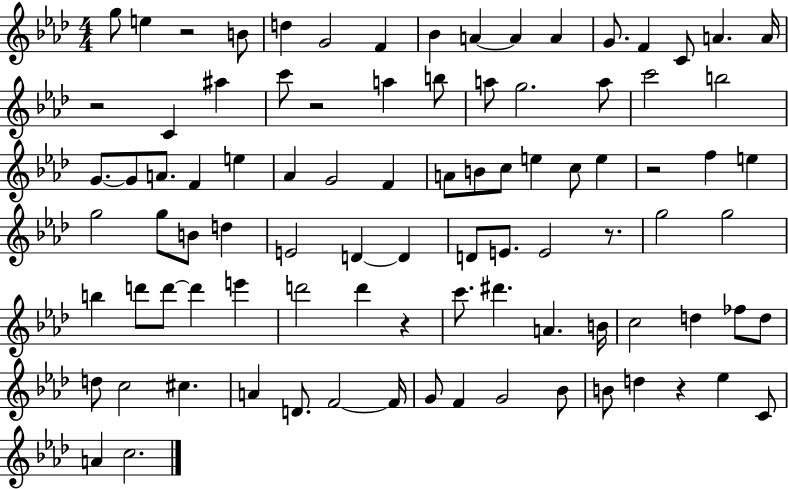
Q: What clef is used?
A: treble